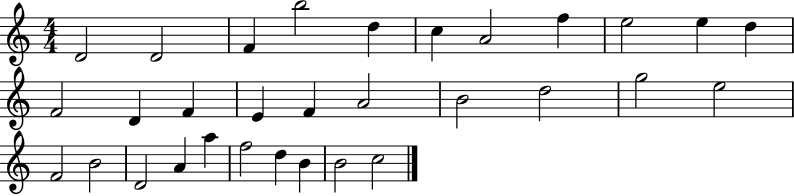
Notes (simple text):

D4/h D4/h F4/q B5/h D5/q C5/q A4/h F5/q E5/h E5/q D5/q F4/h D4/q F4/q E4/q F4/q A4/h B4/h D5/h G5/h E5/h F4/h B4/h D4/h A4/q A5/q F5/h D5/q B4/q B4/h C5/h